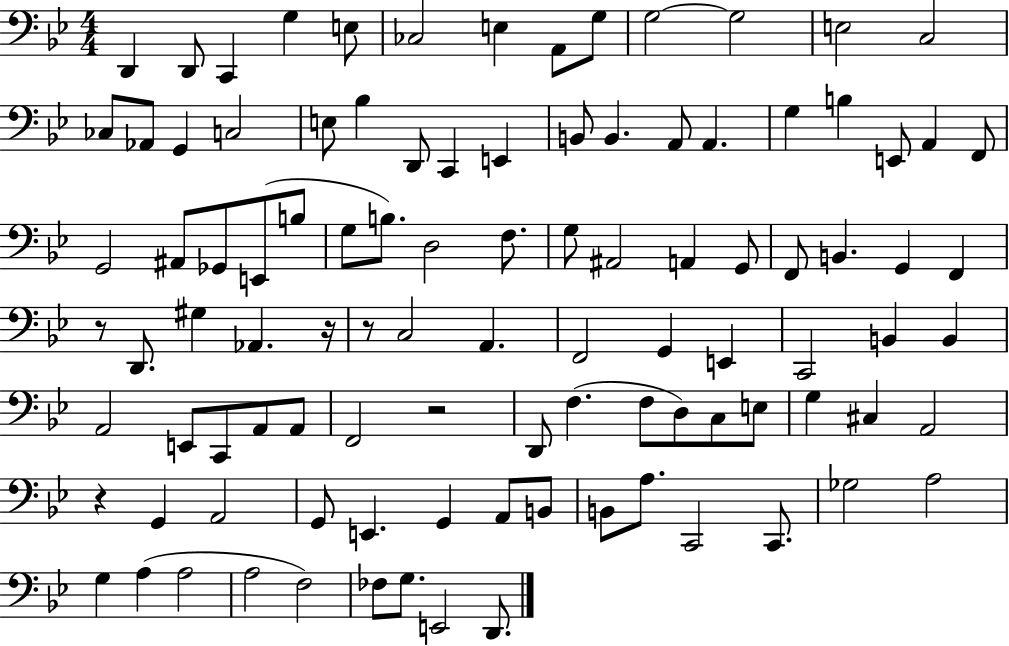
X:1
T:
M:4/4
L:1/8
K:Bb clef=bass
D,,2 D,, C,,2 G,2 =E, | _C,4 =E,2 A,, G, | G,4- G,4 | =E,4 C,4 |
_C, _A,, G,,2 =C,4 | =E, B,2 D,, C,,2 =E,,2 | =B,, =B,,3 A,, A,,3 | G,2 =B,2 =E,, A,,2 F,, |
G,,4 ^A,, _G,, (=E,, =B, | G, =B,3/2) D,4 F,3/2 | G, ^A,,4 =A,,2 G,, | F,, =B,,3 G,,2 F,,2 |
z D,,3/2 ^G,2 _A,,3 z/2 | z C,4 A,,3 | F,,4 G,,2 =E,,2 | C,,4 =B,,2 =B,,2 |
A,,4 =E,, C,, A,, A,, | F,,4 z4 | D,, (F,3 F, D,) C, =E, | G,2 ^C,2 A,,4 |
z2 G,,2 A,,4 | G,, =E,,3 G,,2 A,, =B,, | =B,, A,3/2 C,,4 C,,3/2 | _G,4 A,4 |
G,2 (A,2 A,4 | A,4 F,4) | _F, G,3/2 =E,,4 D,,3/2 |]